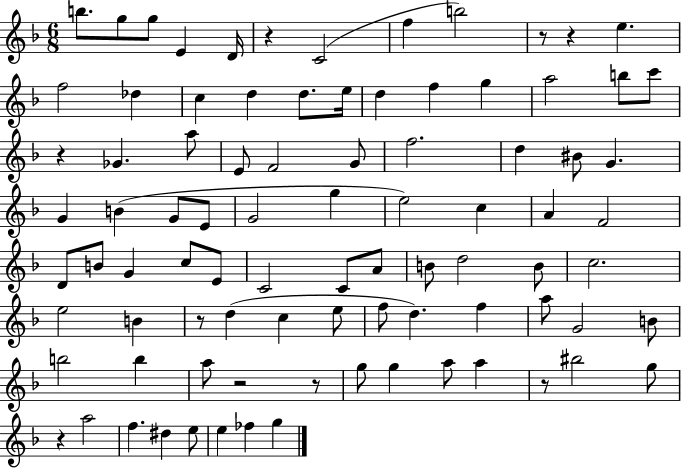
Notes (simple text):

B5/e. G5/e G5/e E4/q D4/s R/q C4/h F5/q B5/h R/e R/q E5/q. F5/h Db5/q C5/q D5/q D5/e. E5/s D5/q F5/q G5/q A5/h B5/e C6/e R/q Gb4/q. A5/e E4/e F4/h G4/e F5/h. D5/q B#4/e G4/q. G4/q B4/q G4/e E4/e G4/h G5/q E5/h C5/q A4/q F4/h D4/e B4/e G4/q C5/e E4/e C4/h C4/e A4/e B4/e D5/h B4/e C5/h. E5/h B4/q R/e D5/q C5/q E5/e F5/e D5/q. F5/q A5/e G4/h B4/e B5/h B5/q A5/e R/h R/e G5/e G5/q A5/e A5/q R/e B#5/h G5/e R/q A5/h F5/q. D#5/q E5/e E5/q Fb5/q G5/q